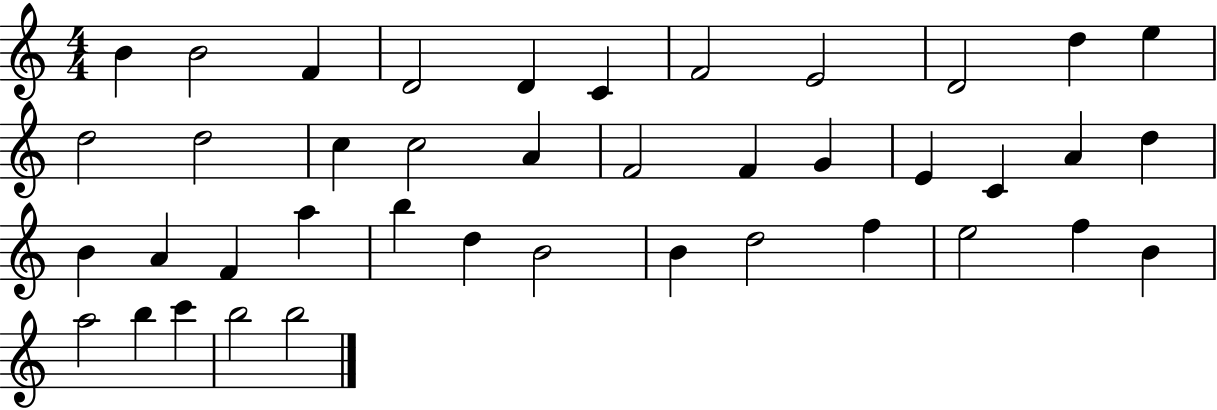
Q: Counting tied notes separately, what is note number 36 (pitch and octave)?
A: B4